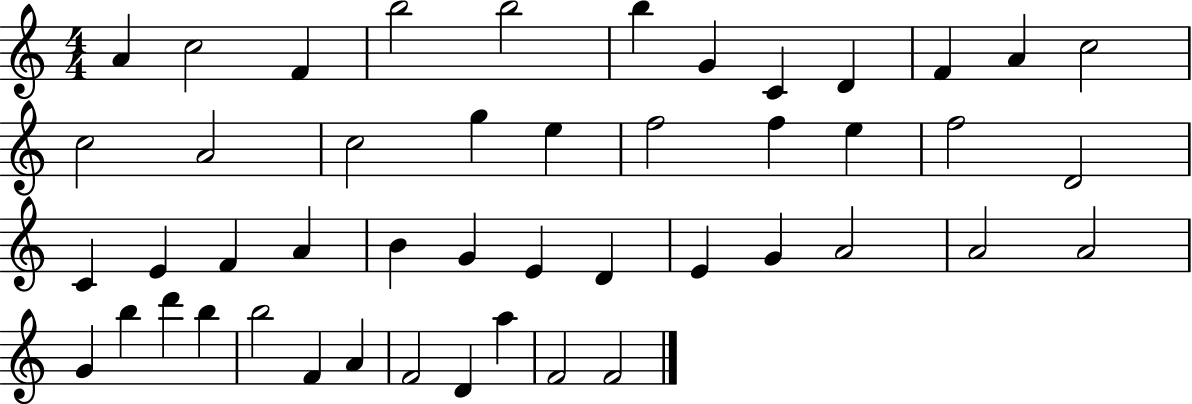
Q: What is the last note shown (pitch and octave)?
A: F4